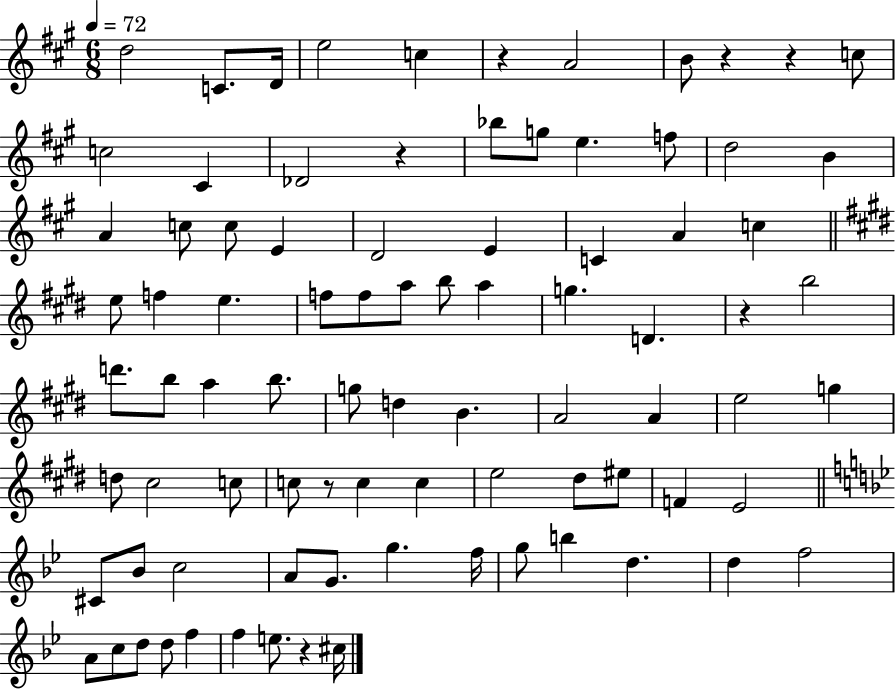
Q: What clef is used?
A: treble